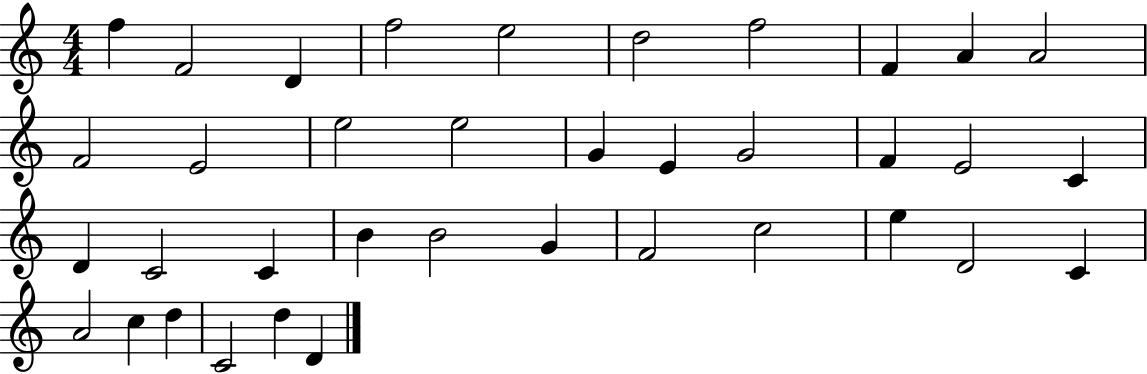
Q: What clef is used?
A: treble